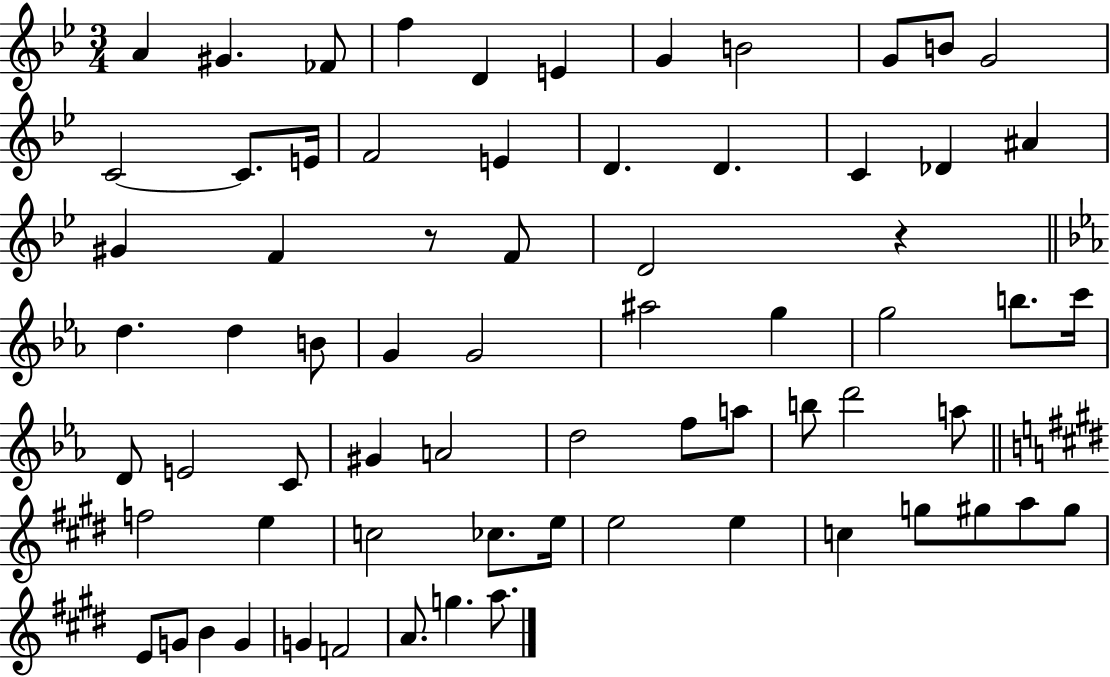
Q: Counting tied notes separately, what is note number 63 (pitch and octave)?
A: G4